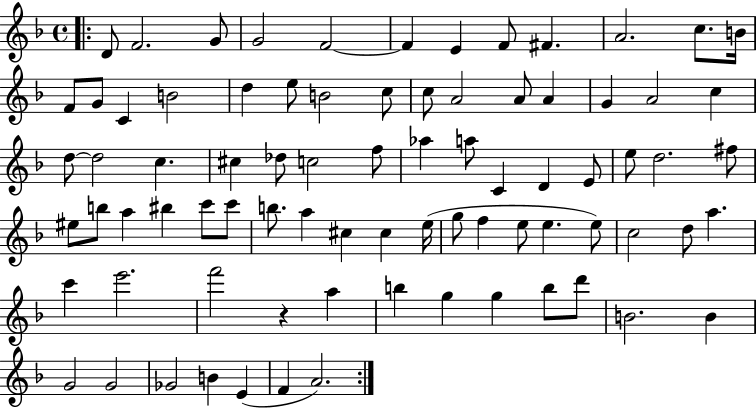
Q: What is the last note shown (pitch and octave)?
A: A4